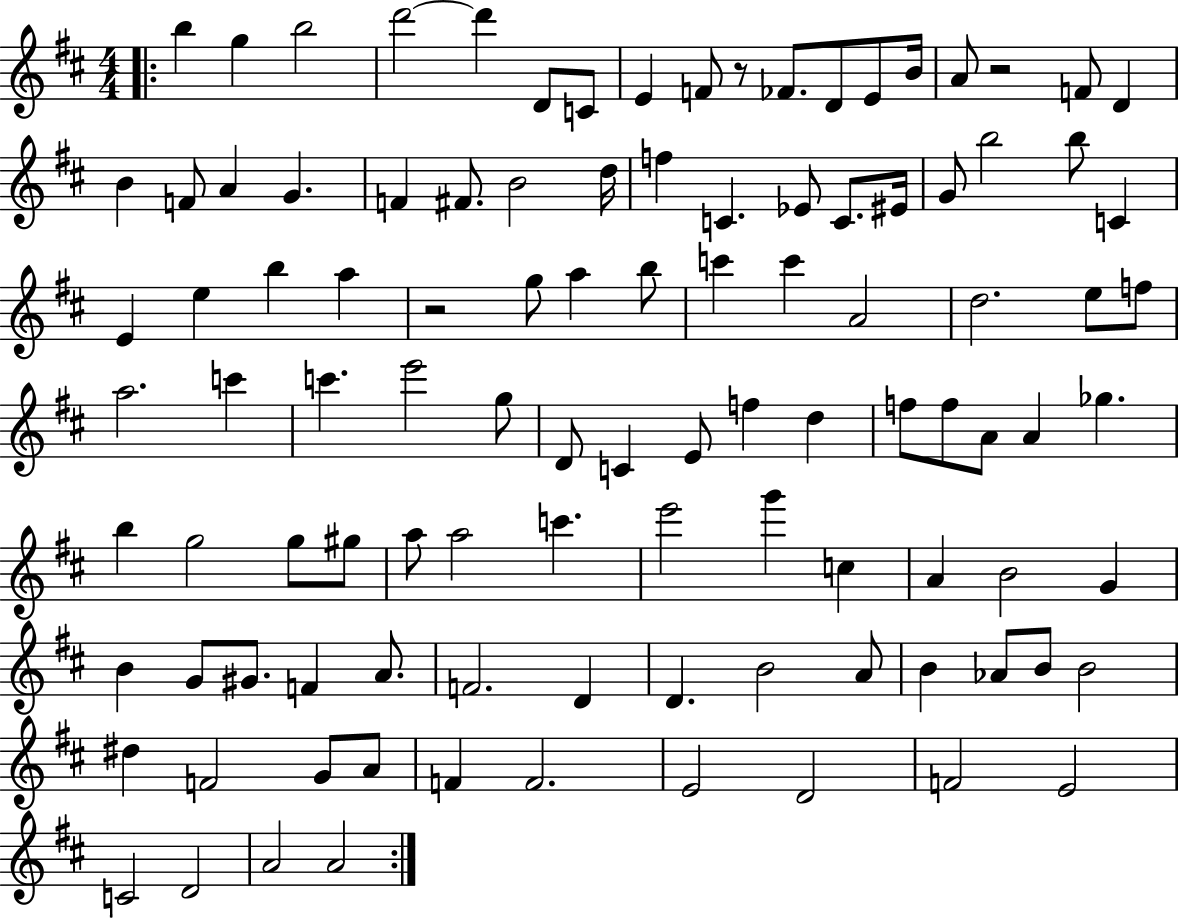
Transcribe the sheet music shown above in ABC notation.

X:1
T:
M:4/4
L:1/8
K:D
|: b2 g2 b4 | d'4- d'2 D =C | E2 =F z _F3/2 D E B/2 | A z4 =F D2 |
B2 =F A2 G3 | =F2 ^F3/2 B4 d/2 | =f2 =C3 _E =C3/2 ^E/2 | G b4 b =C2 |
E2 e2 b2 a2 | z4 g a2 b | =c'2 =c'2 A4 | d6 e =f |
a6 =c'2 | =c'3 e'4 g | D =C2 E =f2 d2 | =f =f A A2 _g3 |
b2 g4 g ^g | a a4 =c'3 | e'4 g'2 =c2 | A2 B4 G2 |
B2 G ^G3/2 =F2 A3/2 | =F6 D2 | D3 B4 A | B2 _A B B4 |
^d2 =F4 G A | =F2 =F6 | E4 D4 | =F4 E4 |
=C4 D4 | A4 A4 :|